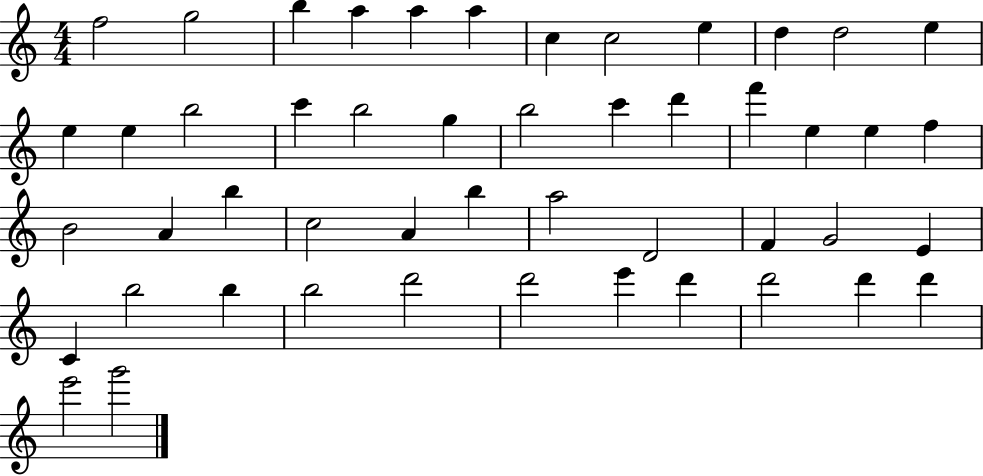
X:1
T:
M:4/4
L:1/8
K:C
f4 g4 | b2 a2 a2 a2 | c2 c4 e2 | d2 d4 e2 |
e2 e2 b4 | c'2 b4 g2 | b4 c'2 d'2 | f'2 e2 e2 f2 |
B4 A2 b2 | c4 A2 b2 | a4 D4 | F2 G4 E2 |
C2 b4 b2 | b4 d'4 | d'4 e'2 d'2 | d'4 d'2 d'2 |
e'4 g'4 |]